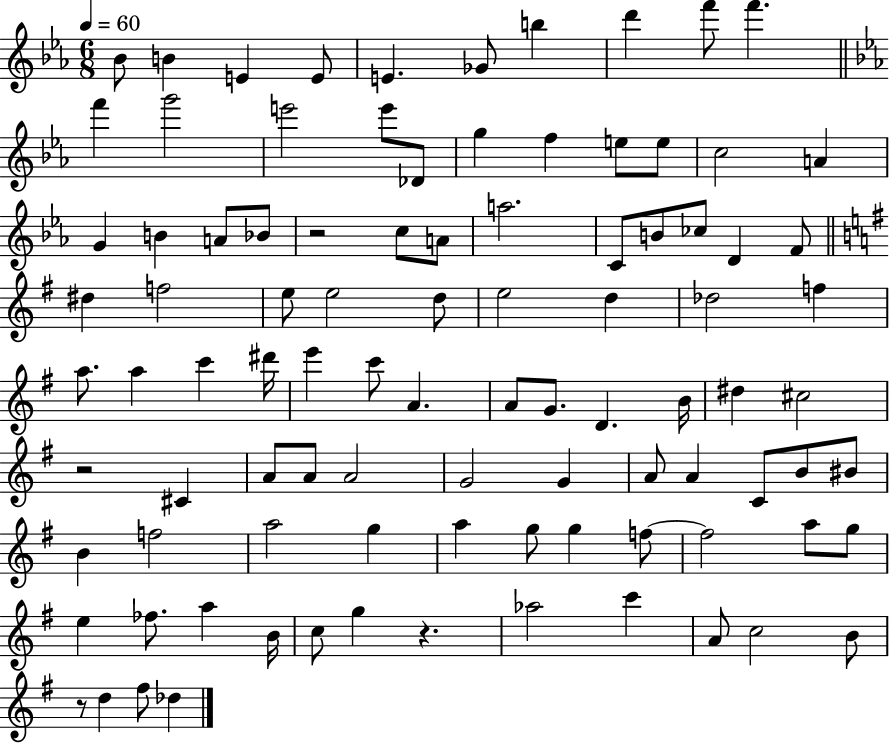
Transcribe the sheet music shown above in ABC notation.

X:1
T:
M:6/8
L:1/8
Q:1/4=60
K:Eb
B =B2 =E2 =E | =E3 _G =b2 | d'2 f' f'3 ||
K:Cm
f'2 g'4 | =e'4 =e' _D | g2 f2 =e =e | c4 =A2 |
G2 =B2 =A _B | z4 c =A | =a6 | C =B _c D2 F ||
K:Em
^d2 =f4 | e e4 d | e4 d2 | _d4 =f2 |
a3/2 a2 c'2 ^d'/2 | e'2 c' A3 | A G3/2 D3 B/2 | ^d2 ^c4 |
z4 ^C2 | A A A4 | G4 G2 | A A2 C B ^B |
B2 =f4 | a4 g2 | a2 g g2 =f- | =f4 a g |
e2 _f3/2 a2 B/2 | c g2 z3 | _a4 c'2 | A c4 B |
z d2 f _d2 |]